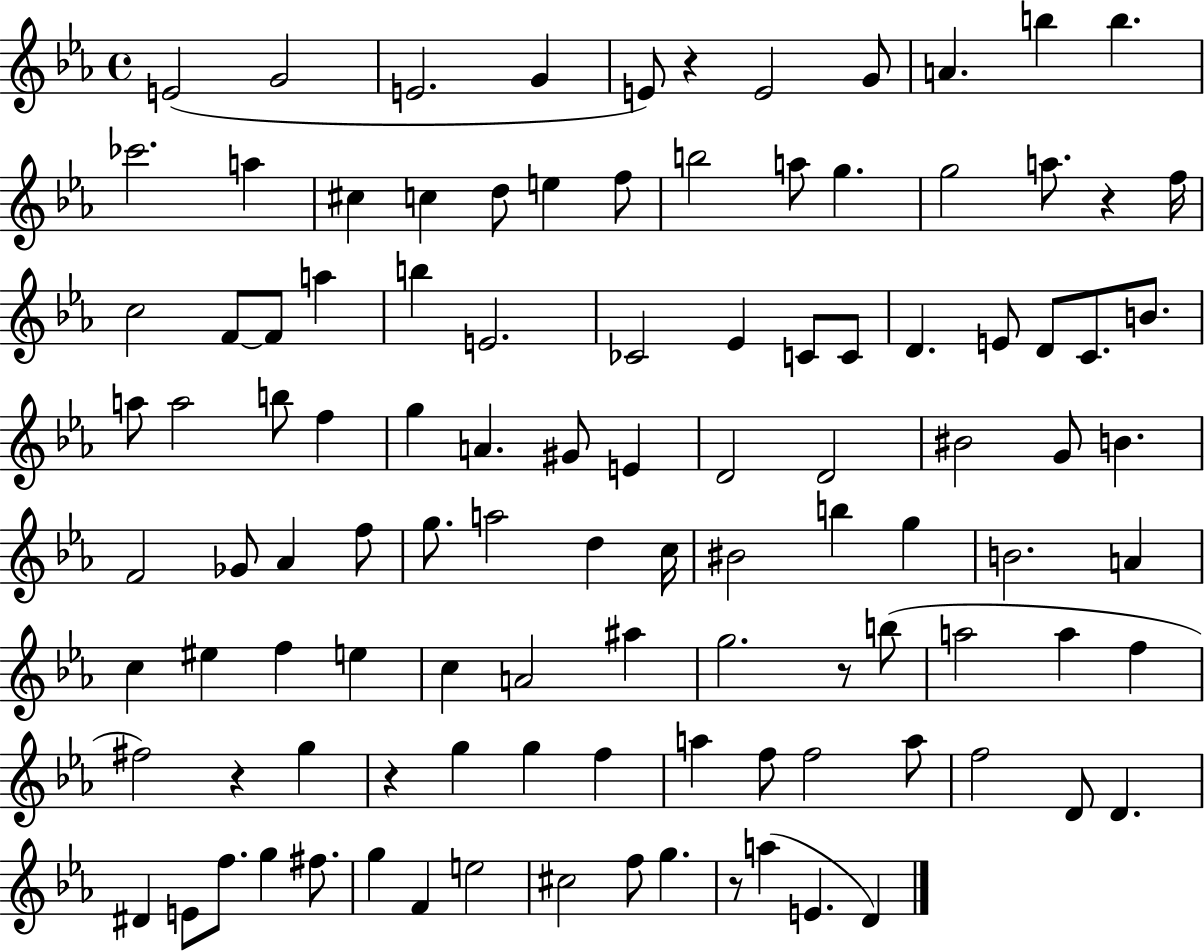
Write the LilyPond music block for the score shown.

{
  \clef treble
  \time 4/4
  \defaultTimeSignature
  \key ees \major
  e'2( g'2 | e'2. g'4 | e'8) r4 e'2 g'8 | a'4. b''4 b''4. | \break ces'''2. a''4 | cis''4 c''4 d''8 e''4 f''8 | b''2 a''8 g''4. | g''2 a''8. r4 f''16 | \break c''2 f'8~ f'8 a''4 | b''4 e'2. | ces'2 ees'4 c'8 c'8 | d'4. e'8 d'8 c'8. b'8. | \break a''8 a''2 b''8 f''4 | g''4 a'4. gis'8 e'4 | d'2 d'2 | bis'2 g'8 b'4. | \break f'2 ges'8 aes'4 f''8 | g''8. a''2 d''4 c''16 | bis'2 b''4 g''4 | b'2. a'4 | \break c''4 eis''4 f''4 e''4 | c''4 a'2 ais''4 | g''2. r8 b''8( | a''2 a''4 f''4 | \break fis''2) r4 g''4 | r4 g''4 g''4 f''4 | a''4 f''8 f''2 a''8 | f''2 d'8 d'4. | \break dis'4 e'8 f''8. g''4 fis''8. | g''4 f'4 e''2 | cis''2 f''8 g''4. | r8 a''4( e'4. d'4) | \break \bar "|."
}